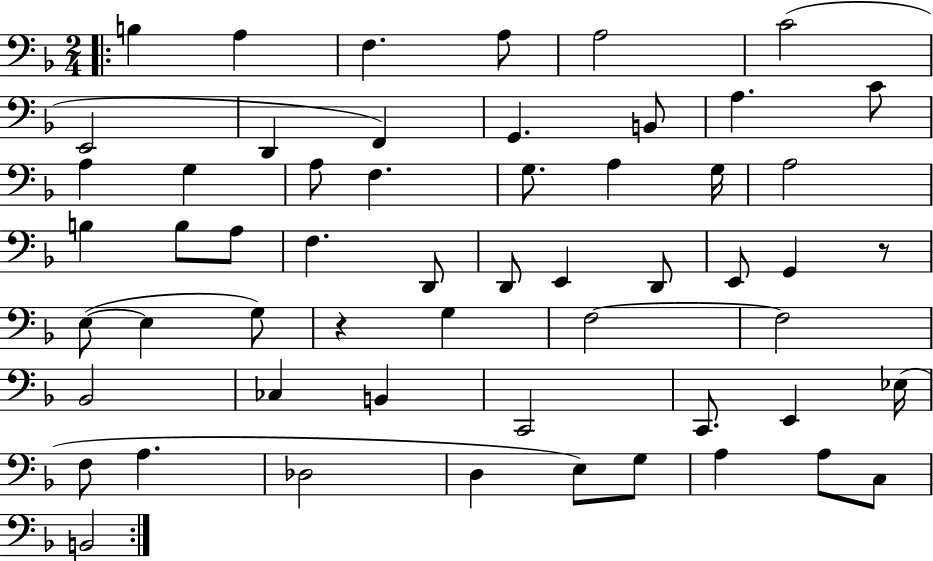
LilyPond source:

{
  \clef bass
  \numericTimeSignature
  \time 2/4
  \key f \major
  \repeat volta 2 { \bar ".|:" b4 a4 | f4. a8 | a2 | c'2( | \break e,2 | d,4 f,4) | g,4. b,8 | a4. c'8 | \break a4 g4 | a8 f4. | g8. a4 g16 | a2 | \break b4 b8 a8 | f4. d,8 | d,8 e,4 d,8 | e,8 g,4 r8 | \break e8~( e4 g8) | r4 g4 | f2~ | f2 | \break bes,2 | ces4 b,4 | c,2 | c,8. e,4 ees16( | \break f8 a4. | des2 | d4 e8) g8 | a4 a8 c8 | \break b,2 | }
}